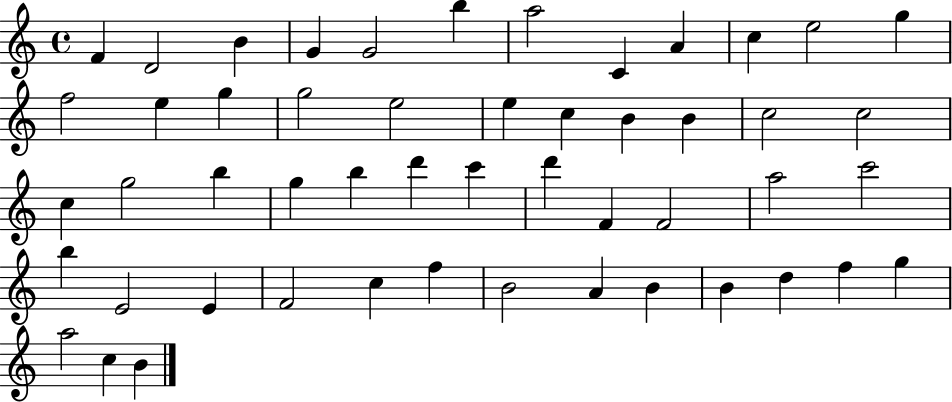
F4/q D4/h B4/q G4/q G4/h B5/q A5/h C4/q A4/q C5/q E5/h G5/q F5/h E5/q G5/q G5/h E5/h E5/q C5/q B4/q B4/q C5/h C5/h C5/q G5/h B5/q G5/q B5/q D6/q C6/q D6/q F4/q F4/h A5/h C6/h B5/q E4/h E4/q F4/h C5/q F5/q B4/h A4/q B4/q B4/q D5/q F5/q G5/q A5/h C5/q B4/q